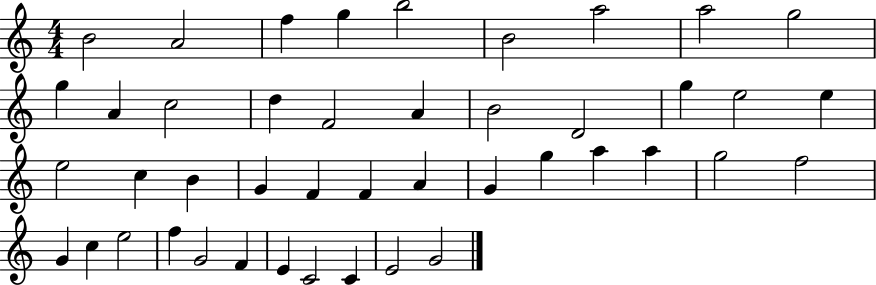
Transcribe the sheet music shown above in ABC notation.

X:1
T:
M:4/4
L:1/8
K:C
B4 A4 | f2 g2 b4 | B4 a4 | a4 g4 |
g2 A2 c4 | d2 F4 A2 | B4 D4 | g2 e4 e2 |
e4 c2 B2 | G2 F2 F2 A2 | G2 g2 a2 a2 | g4 f4 |
G2 c2 e4 | f2 G4 F2 | E2 C4 C2 | E4 G4 |]